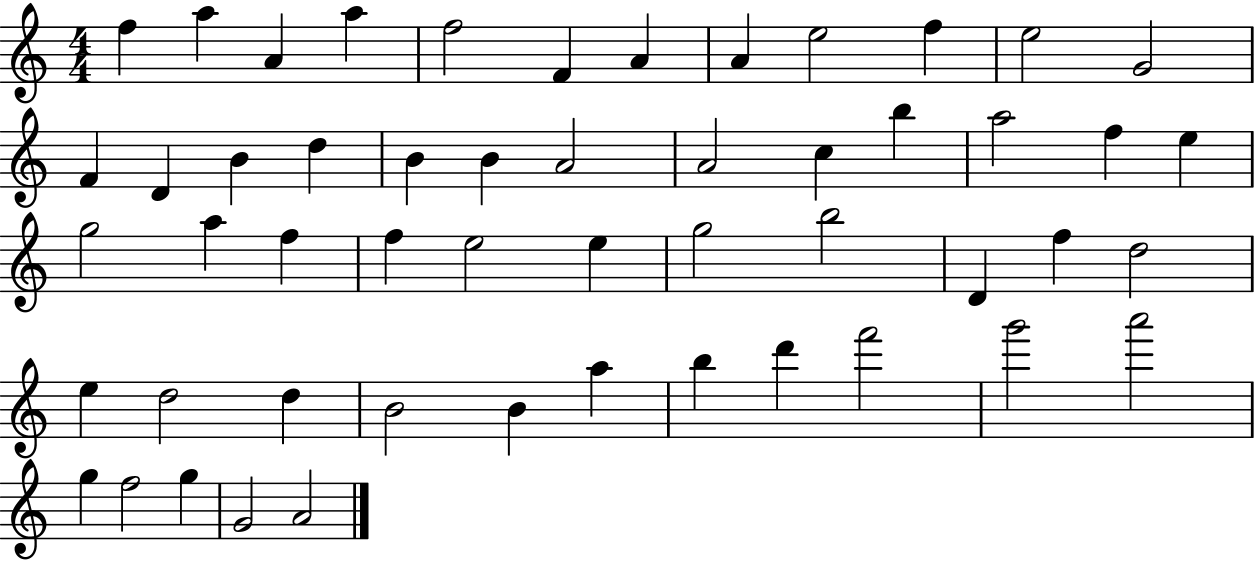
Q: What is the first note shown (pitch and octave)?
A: F5